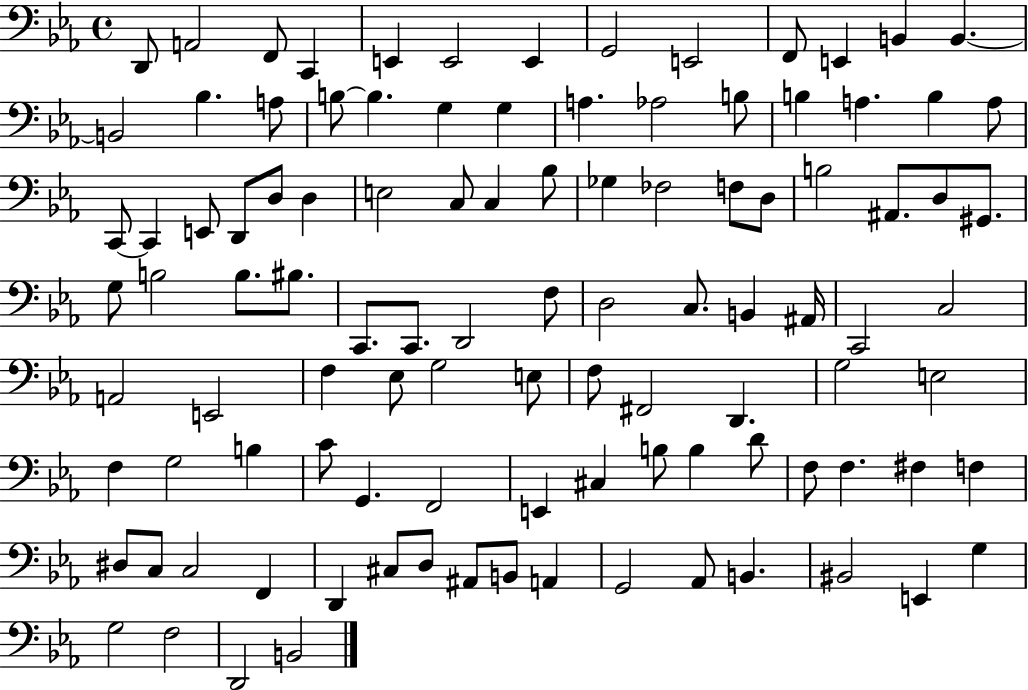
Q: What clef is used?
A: bass